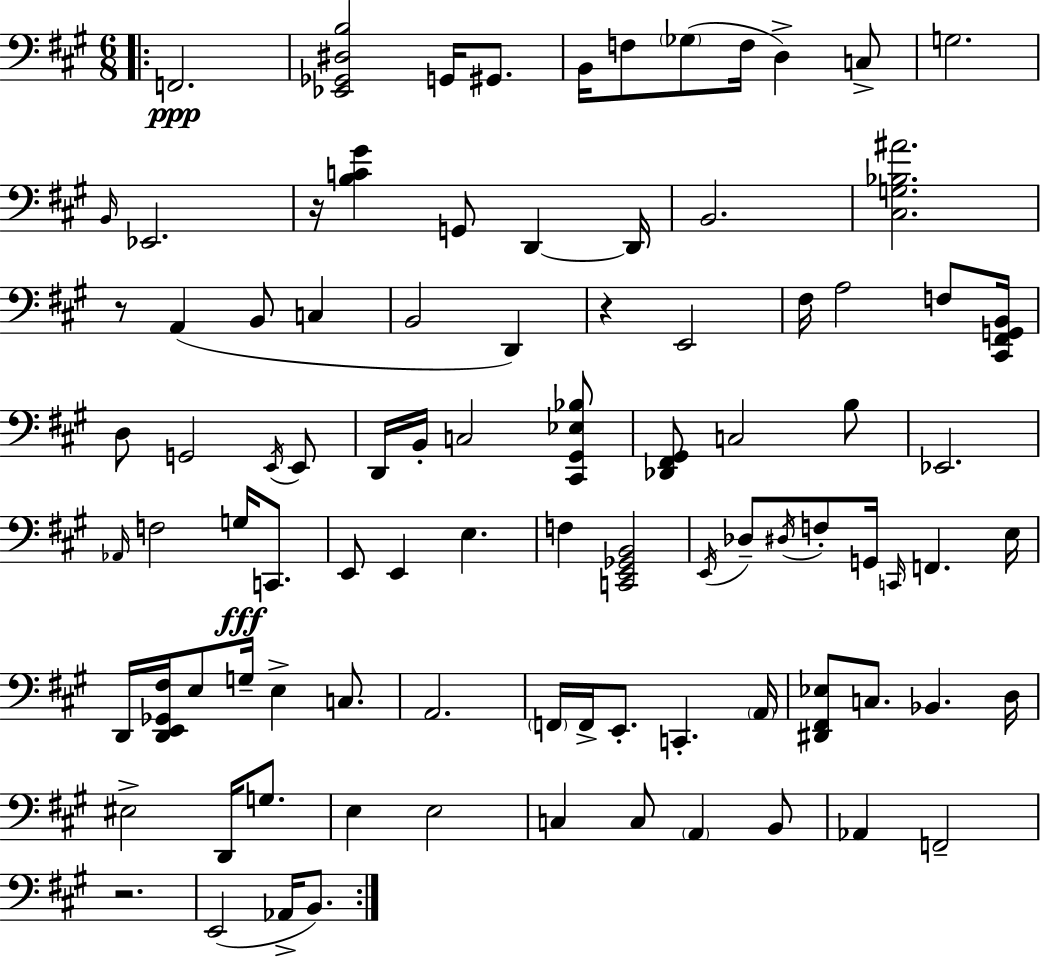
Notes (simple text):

F2/h. [Eb2,Gb2,D#3,B3]/h G2/s G#2/e. B2/s F3/e Gb3/e F3/s D3/q C3/e G3/h. {B2/s} Eb2/h. R/s [B3,C4,G#4]/q G2/e D2/q D2/s B2/h. [C#3,G3,Bb3,A#4]/h. R/e A2/q B2/e C3/q B2/h D2/q R/q E2/h F#3/s A3/h F3/e [C#2,F#2,G2,B2]/s D3/e G2/h {E2/s} E2/e D2/s B2/s C3/h [C#2,G#2,Eb3,Bb3]/e [Db2,F#2,G#2]/e C3/h B3/e Eb2/h. {Ab2/s} F3/h G3/s C2/e. E2/e E2/q E3/q. F3/q [C2,E2,Gb2,B2]/h {E2/s} Db3/e {D#3/s} F3/e G2/s {C2/s} F2/q. E3/s D2/s [D2,E2,Gb2,F#3]/s E3/e G3/s E3/q C3/e. A2/h. F2/s F2/s E2/e. C2/q. A2/s [D#2,F#2,Eb3]/e C3/e. Bb2/q. D3/s E#3/h D2/s G3/e. E3/q E3/h C3/q C3/e A2/q B2/e Ab2/q F2/h R/h. E2/h Ab2/s B2/e.